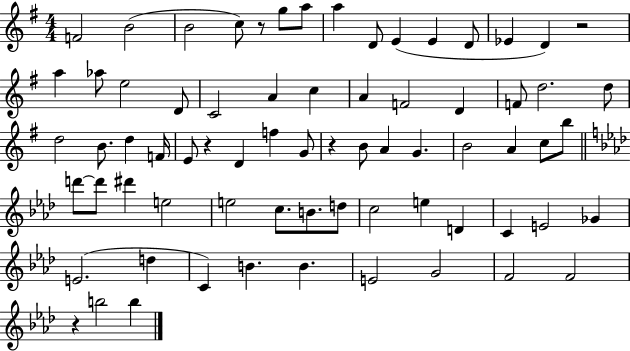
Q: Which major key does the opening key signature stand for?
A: G major